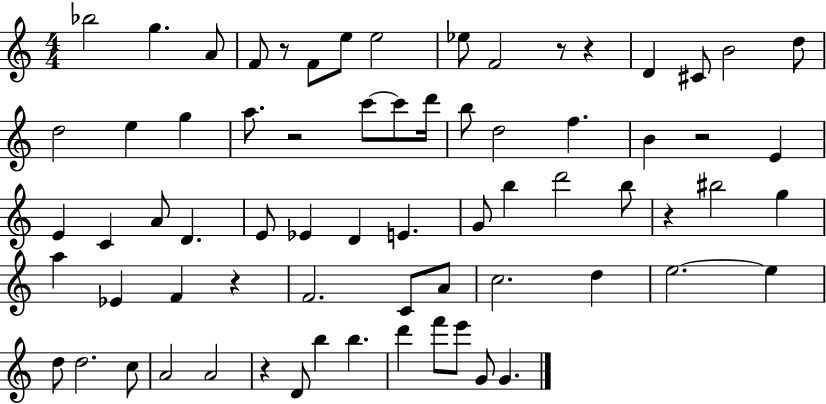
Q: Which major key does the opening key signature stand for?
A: C major